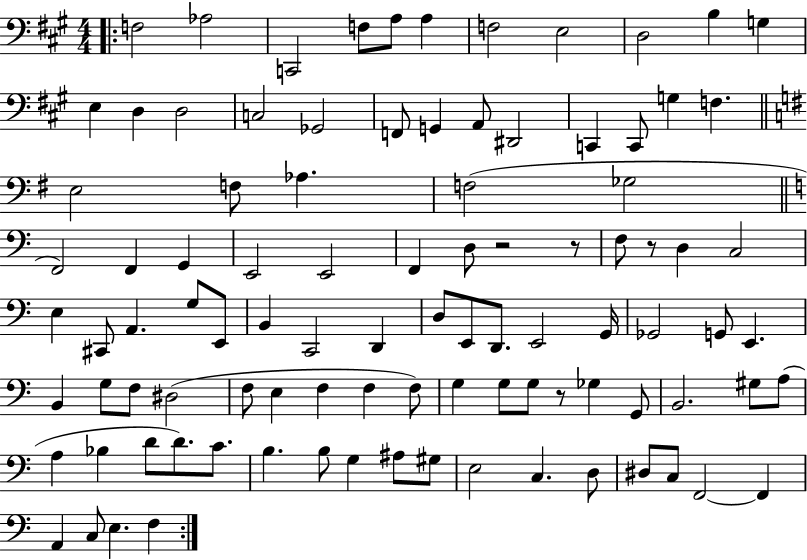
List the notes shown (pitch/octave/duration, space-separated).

F3/h Ab3/h C2/h F3/e A3/e A3/q F3/h E3/h D3/h B3/q G3/q E3/q D3/q D3/h C3/h Gb2/h F2/e G2/q A2/e D#2/h C2/q C2/e G3/q F3/q. E3/h F3/e Ab3/q. F3/h Gb3/h F2/h F2/q G2/q E2/h E2/h F2/q D3/e R/h R/e F3/e R/e D3/q C3/h E3/q C#2/e A2/q. G3/e E2/e B2/q C2/h D2/q D3/e E2/e D2/e. E2/h G2/s Gb2/h G2/e E2/q. B2/q G3/e F3/e D#3/h F3/e E3/q F3/q F3/q F3/e G3/q G3/e G3/e R/e Gb3/q G2/e B2/h. G#3/e A3/e A3/q Bb3/q D4/e D4/e. C4/e. B3/q. B3/e G3/q A#3/e G#3/e E3/h C3/q. D3/e D#3/e C3/e F2/h F2/q A2/q C3/e E3/q. F3/q